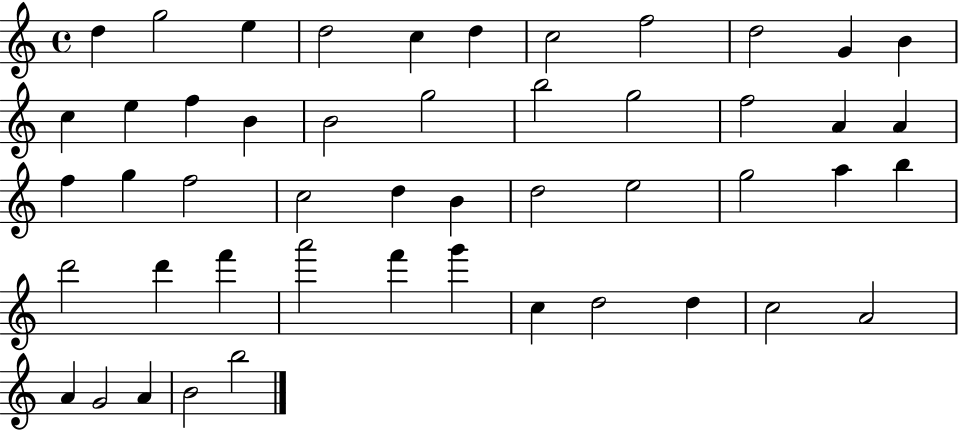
X:1
T:
M:C
L:1/8
K:C
d2 g4 e2 | d4 c2 d2 | c4 f4 | d4 G2 B2 |
c2 e2 f2 B2 | B4 g4 | b4 g4 | f4 A2 A2 |
f2 g2 f4 | c4 d2 B2 | d4 e4 | g4 a2 b2 |
d'4 d'2 f'2 | a'4 f'2 g'2 | c2 d4 d2 | c4 A4 |
A2 G4 A2 | B4 b4 |]